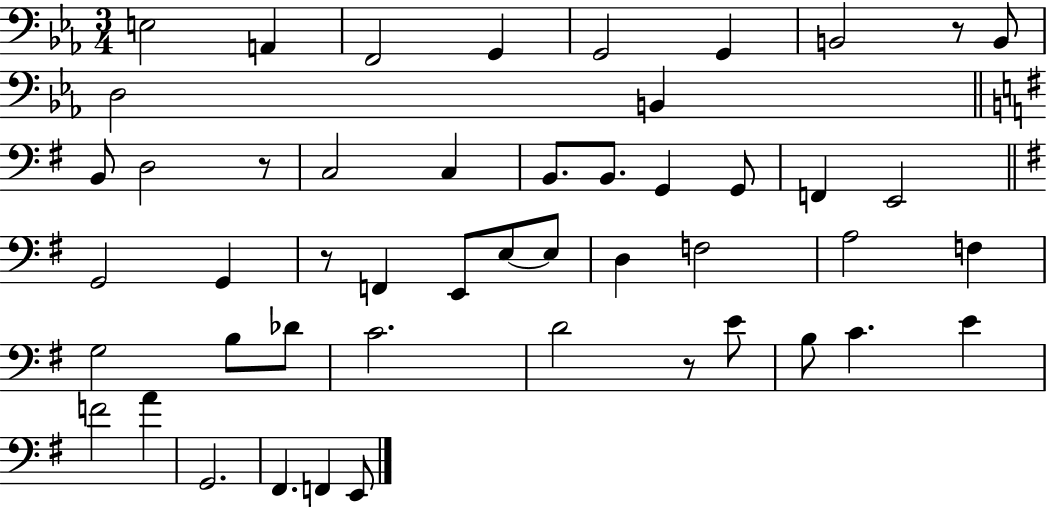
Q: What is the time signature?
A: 3/4